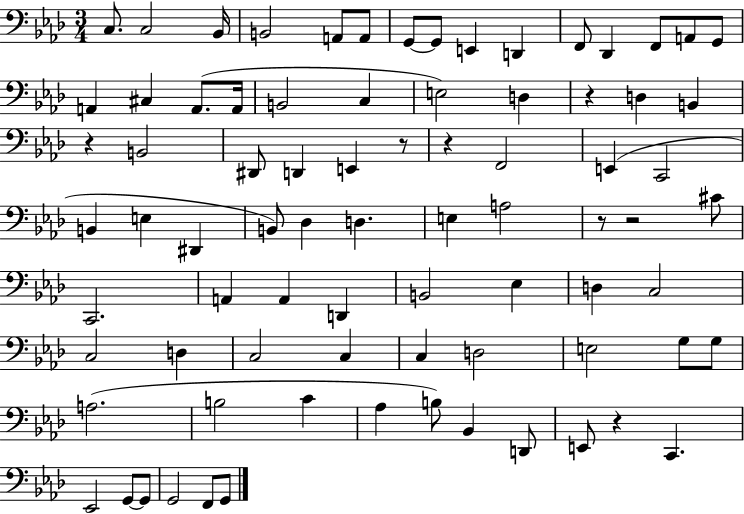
C3/e. C3/h Bb2/s B2/h A2/e A2/e G2/e G2/e E2/q D2/q F2/e Db2/q F2/e A2/e G2/e A2/q C#3/q A2/e. A2/s B2/h C3/q E3/h D3/q R/q D3/q B2/q R/q B2/h D#2/e D2/q E2/q R/e R/q F2/h E2/q C2/h B2/q E3/q D#2/q B2/e Db3/q D3/q. E3/q A3/h R/e R/h C#4/e C2/h. A2/q A2/q D2/q B2/h Eb3/q D3/q C3/h C3/h D3/q C3/h C3/q C3/q D3/h E3/h G3/e G3/e A3/h. B3/h C4/q Ab3/q B3/e Bb2/q D2/e E2/e R/q C2/q. Eb2/h G2/e G2/e G2/h F2/e G2/e